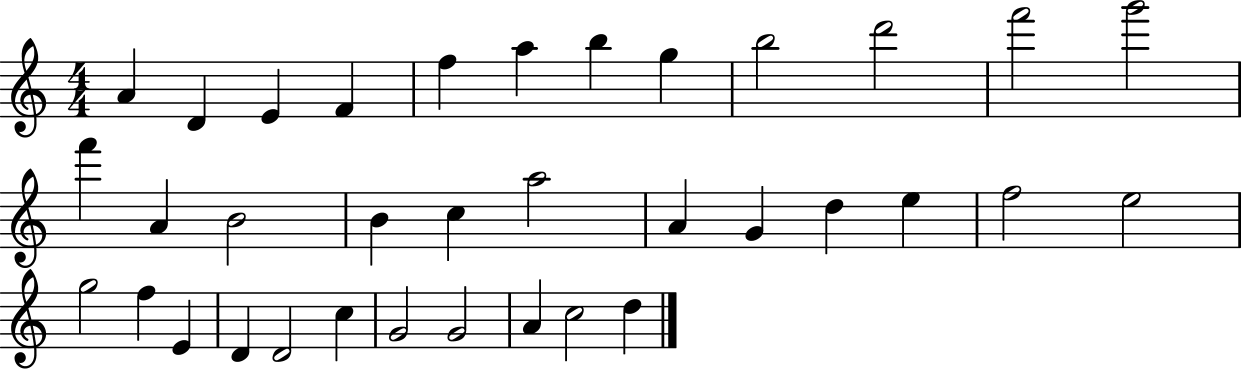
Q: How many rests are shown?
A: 0